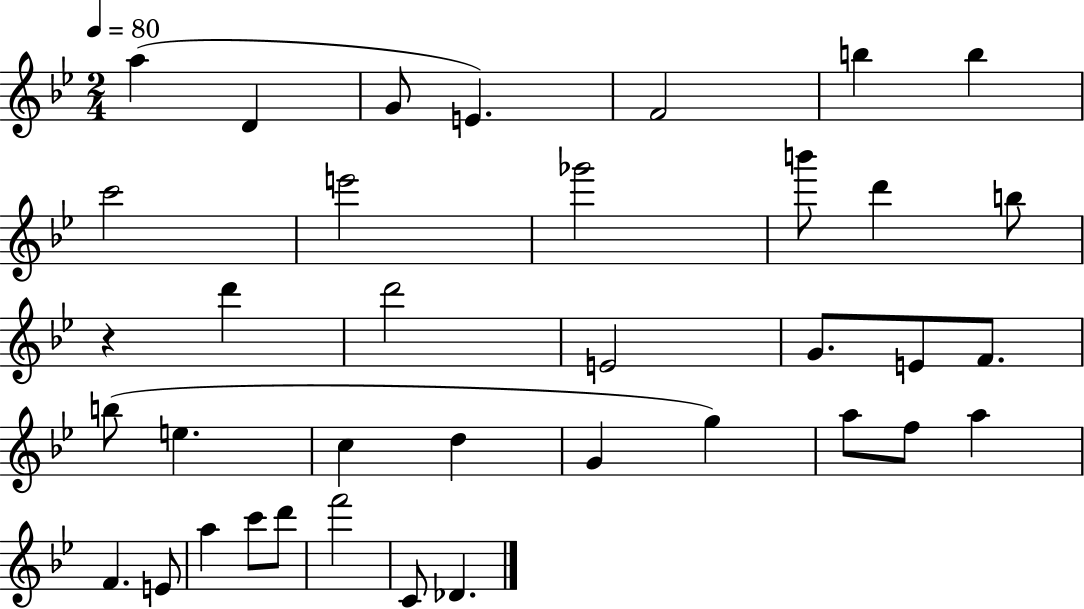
X:1
T:
M:2/4
L:1/8
Q:1/4=80
K:Bb
(a2 D2 | G =E3) | F4 | =b2 =b2 |
c'4 | =e'4 | _g'4 | =b' d'2 =b |
z2 d'2 | d'4 | =E4 | G3/2 =E F3/2 |
(=b =e3 | c2 d2 | G2 g2) | a f a2 |
F3 =E | a2 c' d' | f'4 | C _D3 |]